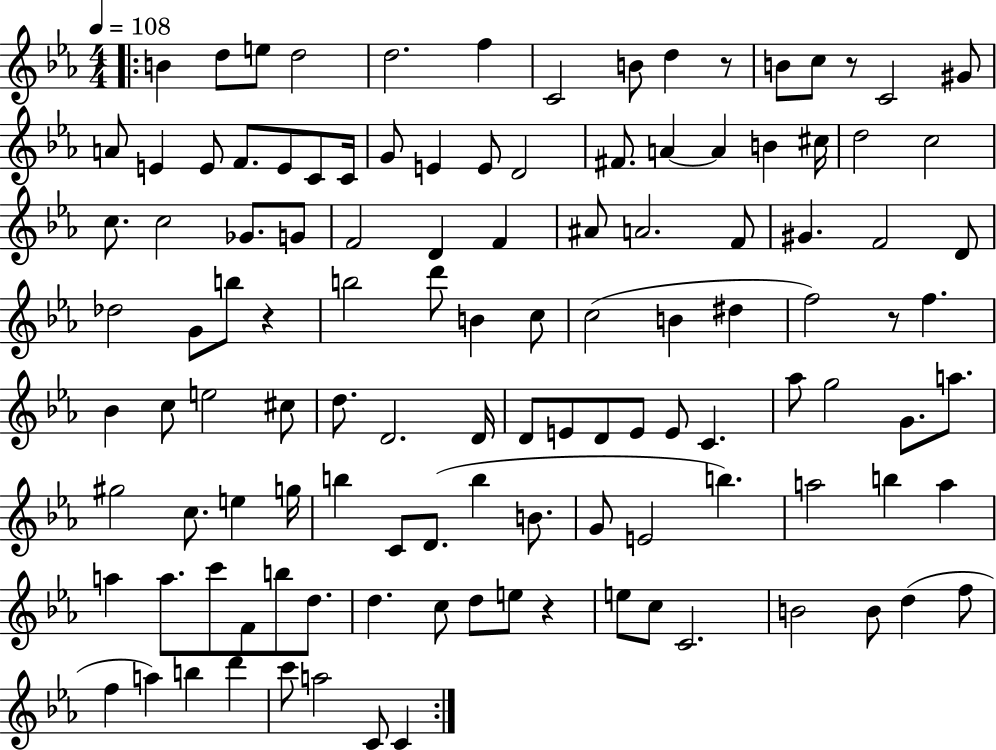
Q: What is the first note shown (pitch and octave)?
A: B4